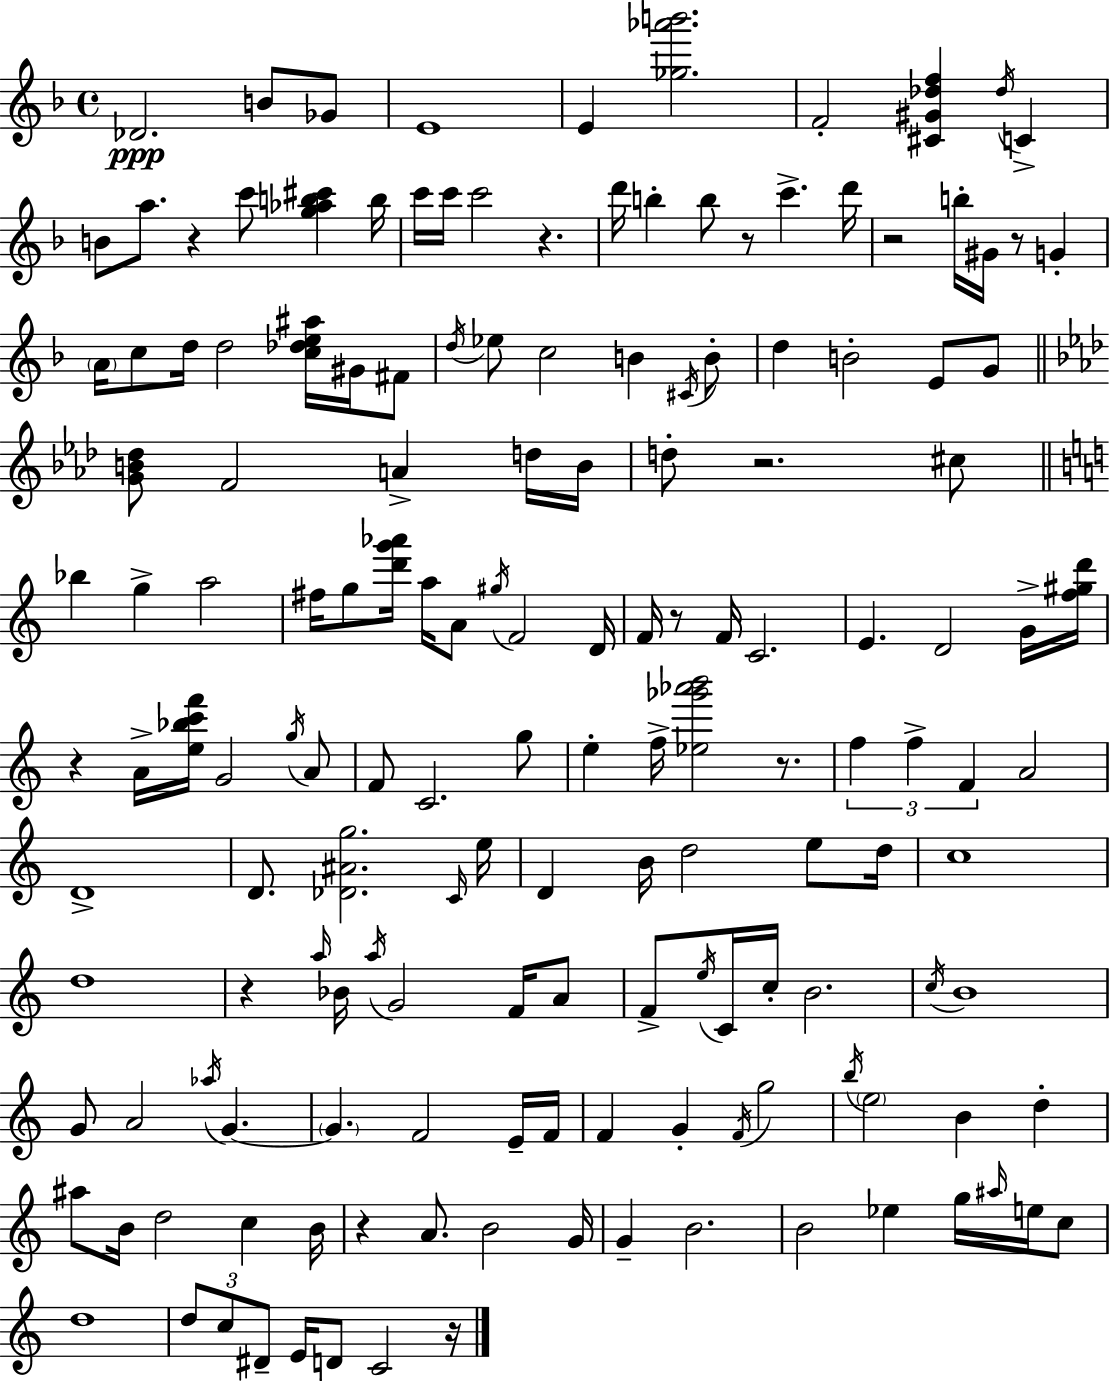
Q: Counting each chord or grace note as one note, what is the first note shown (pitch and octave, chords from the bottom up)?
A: Db4